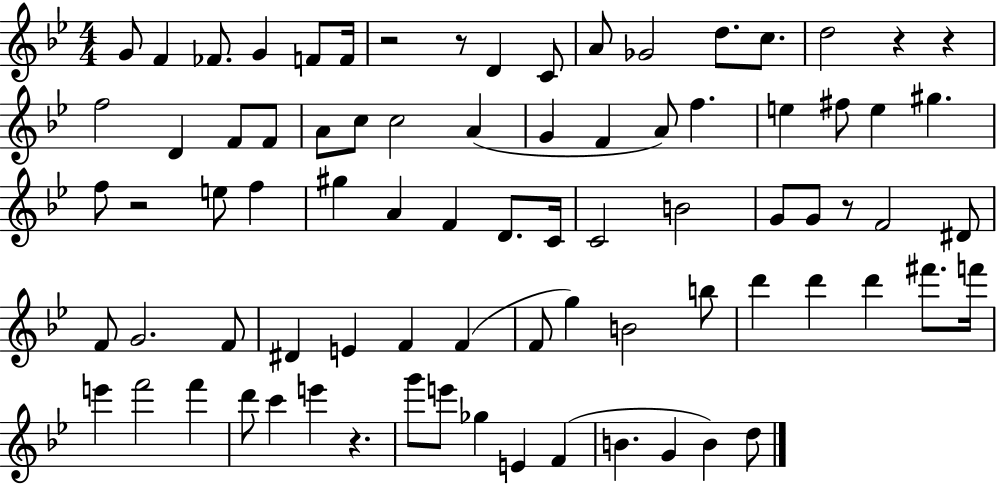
G4/e F4/q Fb4/e. G4/q F4/e F4/s R/h R/e D4/q C4/e A4/e Gb4/h D5/e. C5/e. D5/h R/q R/q F5/h D4/q F4/e F4/e A4/e C5/e C5/h A4/q G4/q F4/q A4/e F5/q. E5/q F#5/e E5/q G#5/q. F5/e R/h E5/e F5/q G#5/q A4/q F4/q D4/e. C4/s C4/h B4/h G4/e G4/e R/e F4/h D#4/e F4/e G4/h. F4/e D#4/q E4/q F4/q F4/q F4/e G5/q B4/h B5/e D6/q D6/q D6/q F#6/e. F6/s E6/q F6/h F6/q D6/e C6/q E6/q R/q. G6/e E6/e Gb5/q E4/q F4/q B4/q. G4/q B4/q D5/e